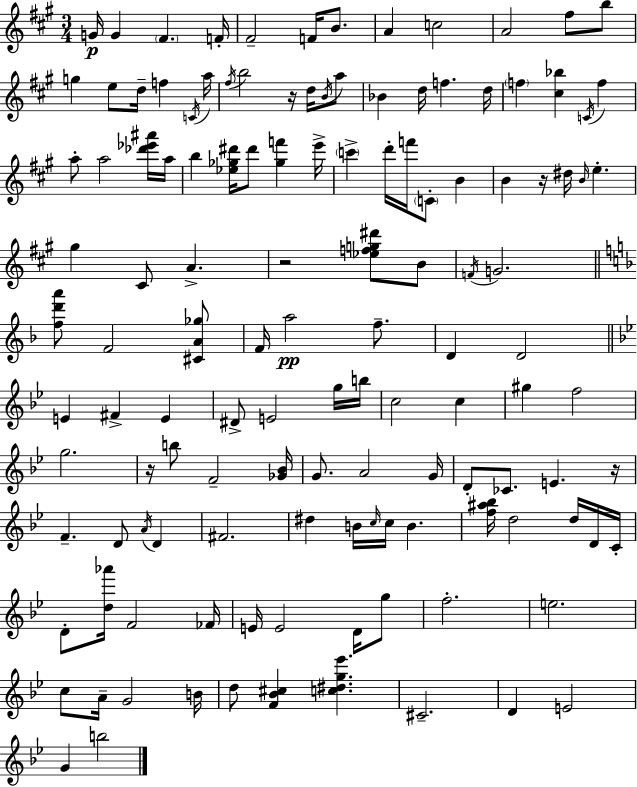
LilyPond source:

{
  \clef treble
  \numericTimeSignature
  \time 3/4
  \key a \major
  g'16\p g'4 \parenthesize fis'4. f'16-. | fis'2-- f'16 b'8. | a'4 c''2 | a'2 fis''8 b''8 | \break g''4 e''8 d''16-- f''4 \acciaccatura { c'16 } a''16 | \acciaccatura { fis''16 } b''2 r16 d''16 \acciaccatura { b'16 } a''8 | bes'4 d''16 f''4. d''16 | \parenthesize f''4 <cis'' bes''>4 \acciaccatura { c'16 } f''4 | \break a''8-. a''2 <des''' ees''' ais'''>16 a''16 | b''4 <ees'' ges'' dis'''>16 dis'''8 <ges'' f'''>4 e'''16-> | \parenthesize c'''4-> d'''16-. f'''16 \parenthesize c'8-. b'4 | b'4 r16 dis''16 \grace { b'16 } e''4.-. | \break gis''4 cis'8 a'4.-> | r2 <ees'' f'' g'' dis'''>8 b'8 | \acciaccatura { f'16 } g'2. | \bar "||" \break \key d \minor <f'' d''' a'''>8 f'2 <cis' a' ges''>8 | f'16 a''2\pp f''8.-- | d'4 d'2 | \bar "||" \break \key g \minor e'4 fis'4-> e'4 | dis'8-> e'2 g''16 b''16 | c''2 c''4 | gis''4 f''2 | \break g''2. | r16 b''8 f'2-- <ges' bes'>16 | g'8. a'2 g'16 | d'8-. ces'8. e'4. r16 | \break f'4.-- d'8 \acciaccatura { a'16 } d'4 | fis'2. | dis''4 b'16 \grace { c''16 } c''16 b'4. | <f'' ais'' bes''>16 d''2 d''16 d'16 c'16-. | \break d'8-. <d'' aes'''>16 f'2 fes'16 | e'16 e'2 d'16 g''8 | f''2.-. | e''2. | \break c''8 a'16-- g'2 b'16 | d''8 <f' bes' cis''>4 <c'' dis'' g'' ees'''>4. | cis'2.-- | d'4 e'2 | \break g'4 b''2 | \bar "|."
}